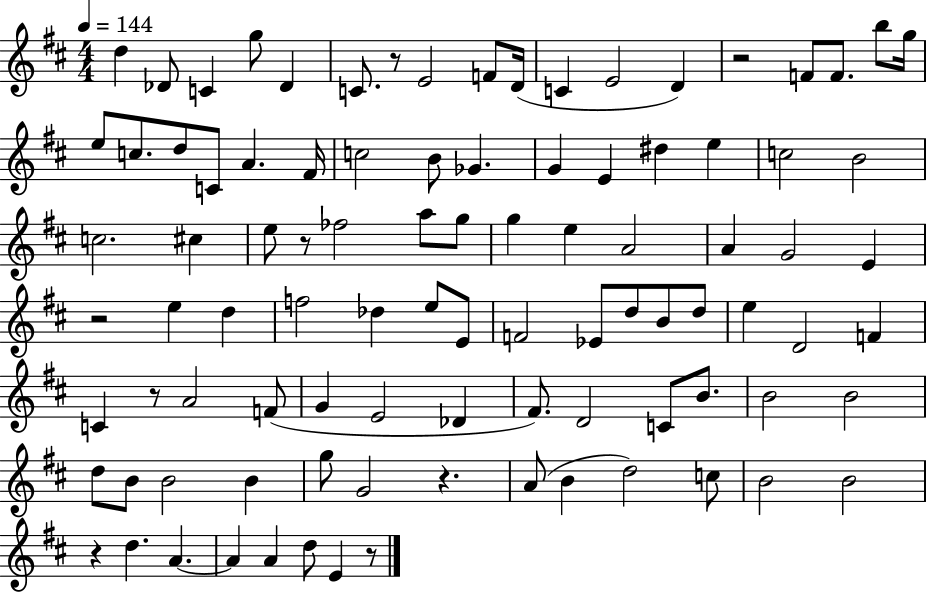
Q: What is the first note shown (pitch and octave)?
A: D5